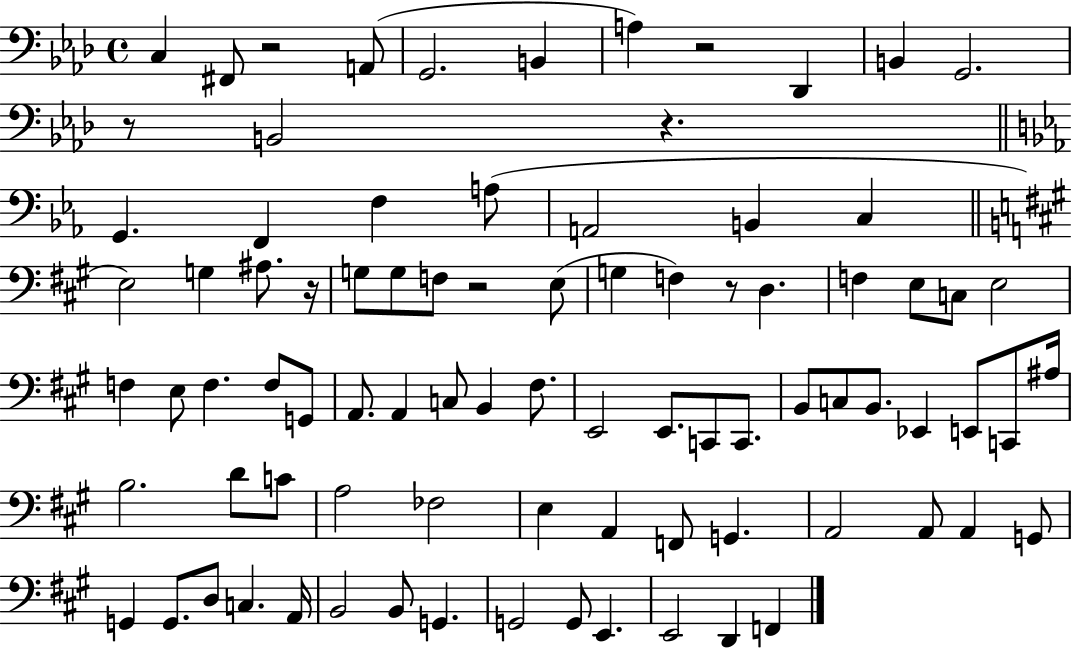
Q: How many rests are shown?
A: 7